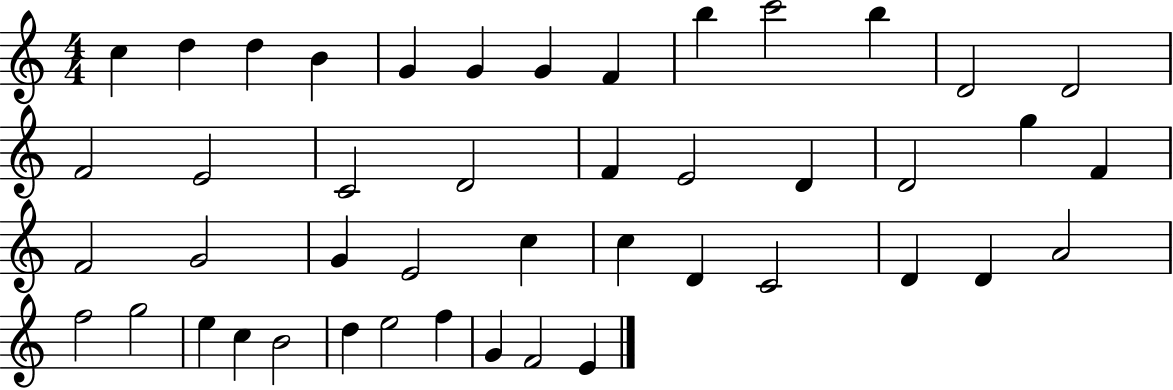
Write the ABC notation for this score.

X:1
T:
M:4/4
L:1/8
K:C
c2 d2 d2 B2 | G2 G2 G2 F2 | b2 c'4 b2 | D4 D4 |
F4 E4 | C4 D4 | F2 E4 D2 | D4 g2 F2 |
F4 G4 | G2 E4 c2 | c2 D2 C4 | D2 D2 A4 |
f4 g4 | e2 c2 B4 | d2 e4 f2 | G2 F4 E2 |]